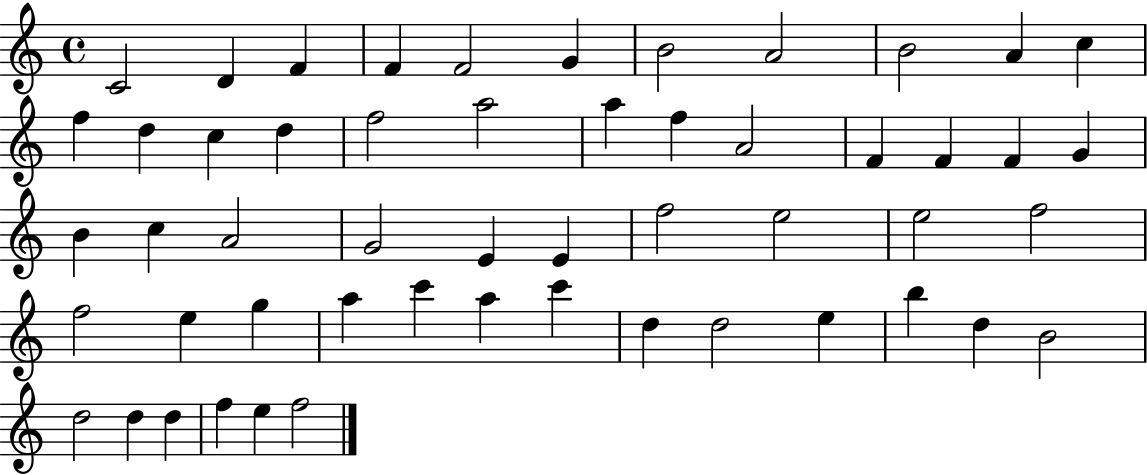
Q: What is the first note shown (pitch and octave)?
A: C4